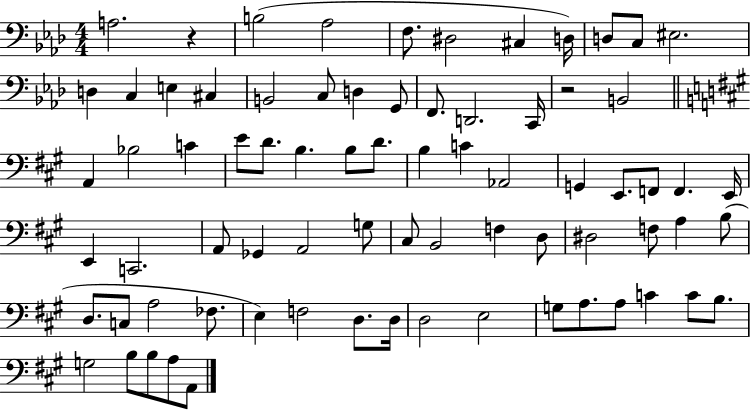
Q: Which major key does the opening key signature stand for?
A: Ab major